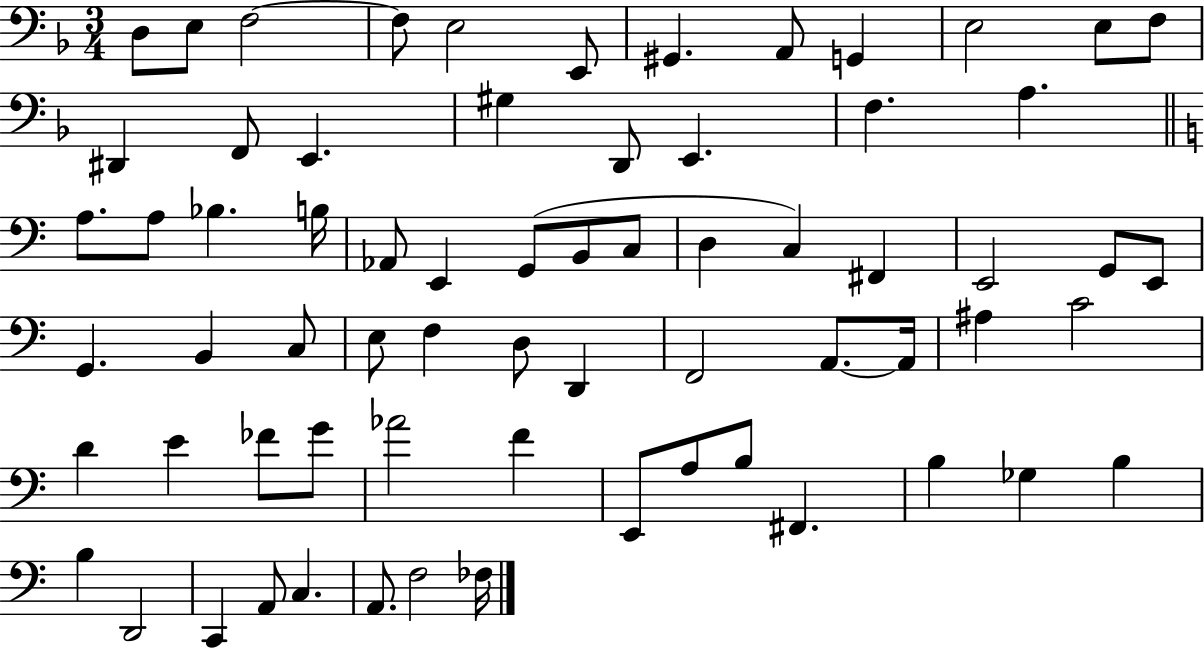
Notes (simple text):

D3/e E3/e F3/h F3/e E3/h E2/e G#2/q. A2/e G2/q E3/h E3/e F3/e D#2/q F2/e E2/q. G#3/q D2/e E2/q. F3/q. A3/q. A3/e. A3/e Bb3/q. B3/s Ab2/e E2/q G2/e B2/e C3/e D3/q C3/q F#2/q E2/h G2/e E2/e G2/q. B2/q C3/e E3/e F3/q D3/e D2/q F2/h A2/e. A2/s A#3/q C4/h D4/q E4/q Fb4/e G4/e Ab4/h F4/q E2/e A3/e B3/e F#2/q. B3/q Gb3/q B3/q B3/q D2/h C2/q A2/e C3/q. A2/e. F3/h Fb3/s